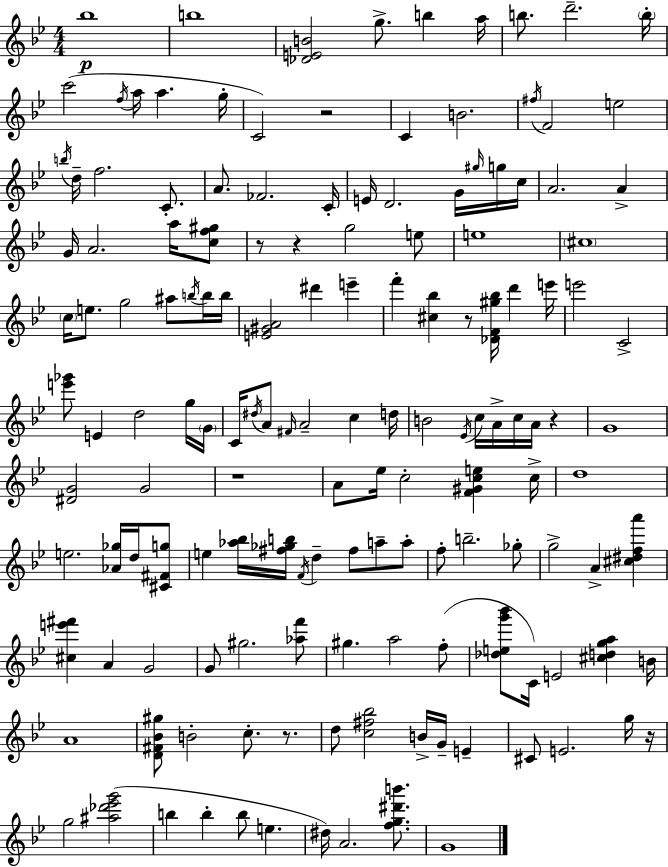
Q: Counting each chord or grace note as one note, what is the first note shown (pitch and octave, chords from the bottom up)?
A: Bb5